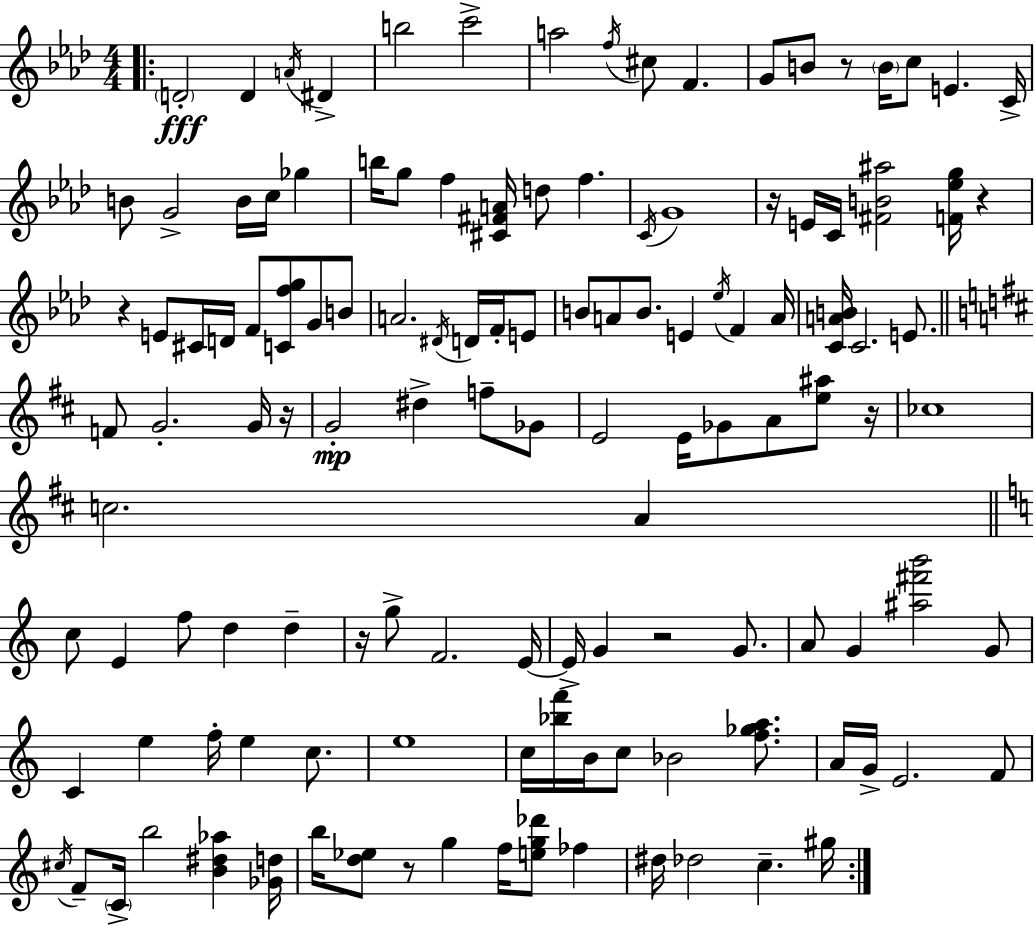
D4/h D4/q {A4/s} D#4/q B5/h C6/h A5/h {F5/s} C#5/e F4/q. G4/e B4/e R/e B4/s C5/e E4/q. C4/s B4/e G4/h B4/s C5/s Gb5/q B5/s G5/e F5/q [C#4,F#4,A4]/s D5/e F5/q. {C4/s} G4/w R/s E4/s C4/s [F#4,B4,A#5]/h [F4,Eb5,G5]/s R/q R/q E4/e C#4/s D4/s F4/e [C4,F5,G5]/e G4/e B4/e A4/h. {D#4/s} D4/s F4/s E4/e B4/e A4/e B4/e. E4/q {Eb5/s} F4/q A4/s [C4,A4,B4]/s C4/h. E4/e. F4/e G4/h. G4/s R/s G4/h D#5/q F5/e Gb4/e E4/h E4/s Gb4/e A4/e [E5,A#5]/e R/s Cb5/w C5/h. A4/q C5/e E4/q F5/e D5/q D5/q R/s G5/e F4/h. E4/s E4/s G4/q R/h G4/e. A4/e G4/q [A#5,F#6,B6]/h G4/e C4/q E5/q F5/s E5/q C5/e. E5/w C5/s [Bb5,F6]/s B4/s C5/e Bb4/h [F5,Gb5,A5]/e. A4/s G4/s E4/h. F4/e {C#5/s} F4/e C4/s B5/h [B4,D#5,Ab5]/q [Gb4,D5]/s B5/s [D5,Eb5]/e R/e G5/q F5/s [E5,G5,Db6]/e Fb5/q D#5/s Db5/h C5/q. G#5/s